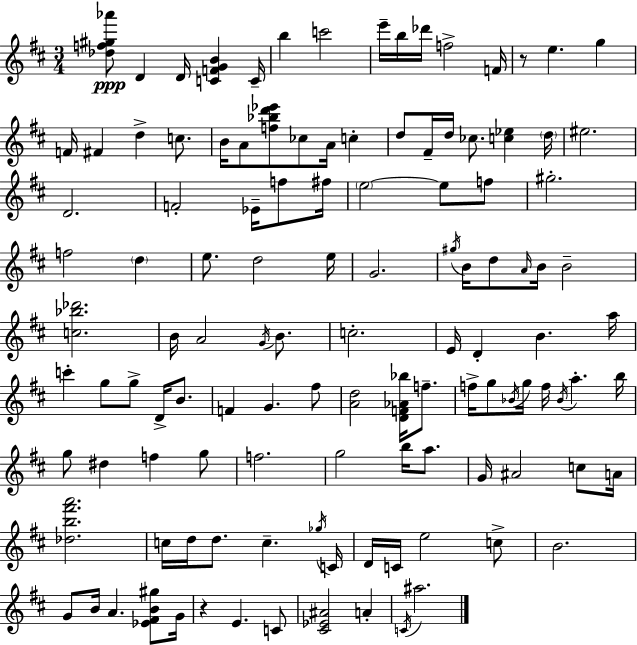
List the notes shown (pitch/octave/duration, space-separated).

[Db5,F5,G#5,Ab6]/e D4/q D4/s [C4,F4,G4,B4]/q C4/s B5/q C6/h E6/s B5/s Db6/s F5/h F4/s R/e E5/q. G5/q F4/s F#4/q D5/q C5/e. B4/s A4/e [F5,Bb5,D6,Eb6]/e Cb5/e A4/s C5/q D5/e F#4/s D5/s Cb5/e. [C5,Eb5]/q D5/s E#5/h. D4/h. F4/h Eb4/s F5/e F#5/s E5/h E5/e F5/e G#5/h. F5/h D5/q E5/e. D5/h E5/s G4/h. {G#5/s} B4/s D5/e {A4/s} B4/s B4/h [C5,Bb5,Db6]/h. B4/s A4/h {G4/s} B4/e. C5/h. E4/s D4/q B4/q. A5/s C6/q G5/e G5/e D4/s B4/e. F4/q G4/q. F#5/e [A4,D5]/h [D4,F4,Ab4,Bb5]/s F5/e. F5/s G5/e {Bb4/s} G5/s F5/s {Bb4/s} A5/q. B5/s G5/e D#5/q F5/q G5/e F5/h. G5/h B5/s A5/e. G4/s A#4/h C5/e A4/s [Db5,B5,F#6,A6]/h. C5/s D5/s D5/e. C5/q. {Gb5/s} C4/s D4/s C4/s E5/h C5/e B4/h. G4/e B4/s A4/q. [Eb4,F#4,B4,G#5]/e G4/s R/q E4/q. C4/e [C#4,Eb4,A#4]/h A4/q {C4/s} A#5/h.